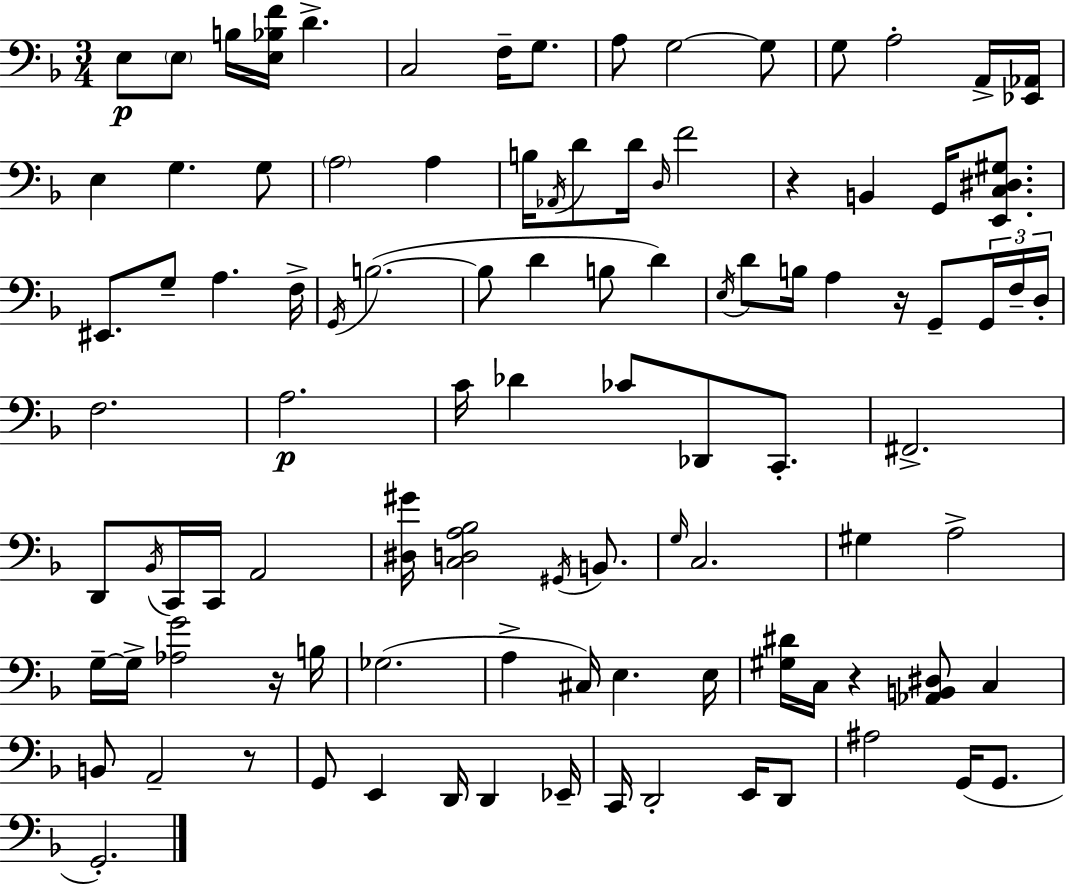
{
  \clef bass
  \numericTimeSignature
  \time 3/4
  \key d \minor
  e8\p \parenthesize e8 b16 <e bes f'>16 d'4.-> | c2 f16-- g8. | a8 g2~ g8 | g8 a2-. a,16-> <ees, aes,>16 | \break e4 g4. g8 | \parenthesize a2 a4 | b16 \acciaccatura { aes,16 } d'8 d'16 \grace { d16 } f'2 | r4 b,4 g,16 <e, c dis gis>8. | \break eis,8. g8-- a4. f16-> | \acciaccatura { g,16 }( b2.~ | b8 d'4 b8 d'4) | \acciaccatura { e16 } d'8 b16 a4 r16 g,8-- \tuplet 3/2 { g,16 f16-- d16-. } | \break f2. | a2.\p | c'16 des'4 ces'8 des,8 c,8.-. | fis,2.-> | \break d,8 \acciaccatura { bes,16 } c,16 c,16 a,2 | <dis gis'>16 <c d a bes>2 \acciaccatura { gis,16 } b,8. | \grace { g16 } c2. | gis4 a2-> | \break g16--~ g16-> <aes g'>2 r16 b16 | ges2.( | a4-> cis16) e4. e16 | <gis dis'>16 c16 r4 <aes, b, dis>8 c4 | \break b,8 a,2-- r8 | g,8 e,4 d,16 d,4 ees,16-- | c,16 d,2-. e,16 d,8 | ais2 g,16( g,8. | \break g,2.-.) | \bar "|."
}